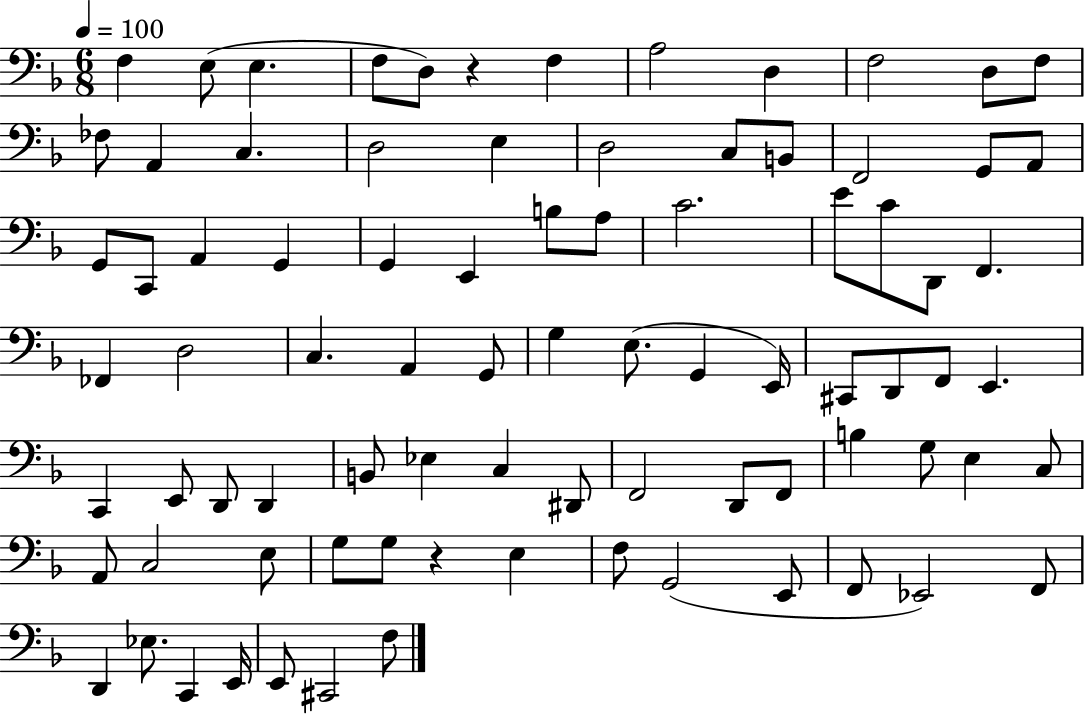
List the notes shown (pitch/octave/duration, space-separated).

F3/q E3/e E3/q. F3/e D3/e R/q F3/q A3/h D3/q F3/h D3/e F3/e Fb3/e A2/q C3/q. D3/h E3/q D3/h C3/e B2/e F2/h G2/e A2/e G2/e C2/e A2/q G2/q G2/q E2/q B3/e A3/e C4/h. E4/e C4/e D2/e F2/q. Fb2/q D3/h C3/q. A2/q G2/e G3/q E3/e. G2/q E2/s C#2/e D2/e F2/e E2/q. C2/q E2/e D2/e D2/q B2/e Eb3/q C3/q D#2/e F2/h D2/e F2/e B3/q G3/e E3/q C3/e A2/e C3/h E3/e G3/e G3/e R/q E3/q F3/e G2/h E2/e F2/e Eb2/h F2/e D2/q Eb3/e. C2/q E2/s E2/e C#2/h F3/e